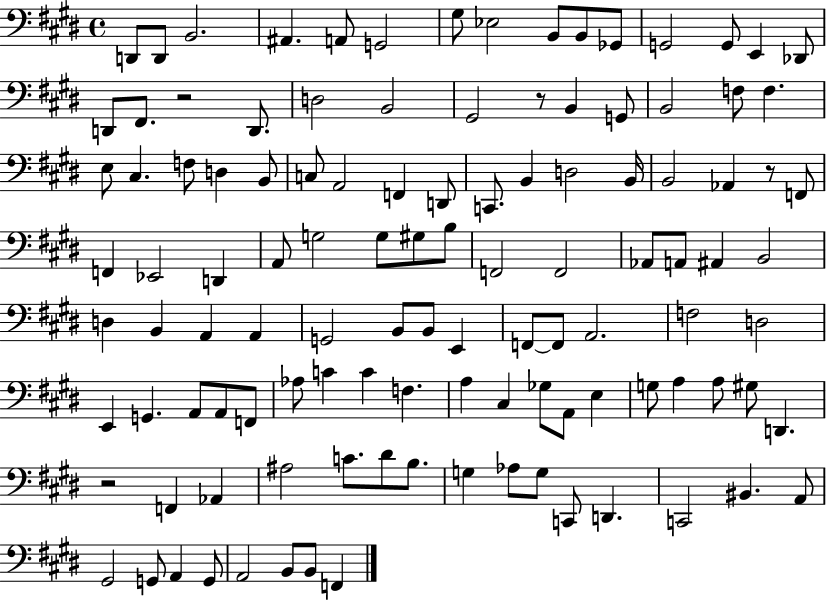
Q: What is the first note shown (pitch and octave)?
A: D2